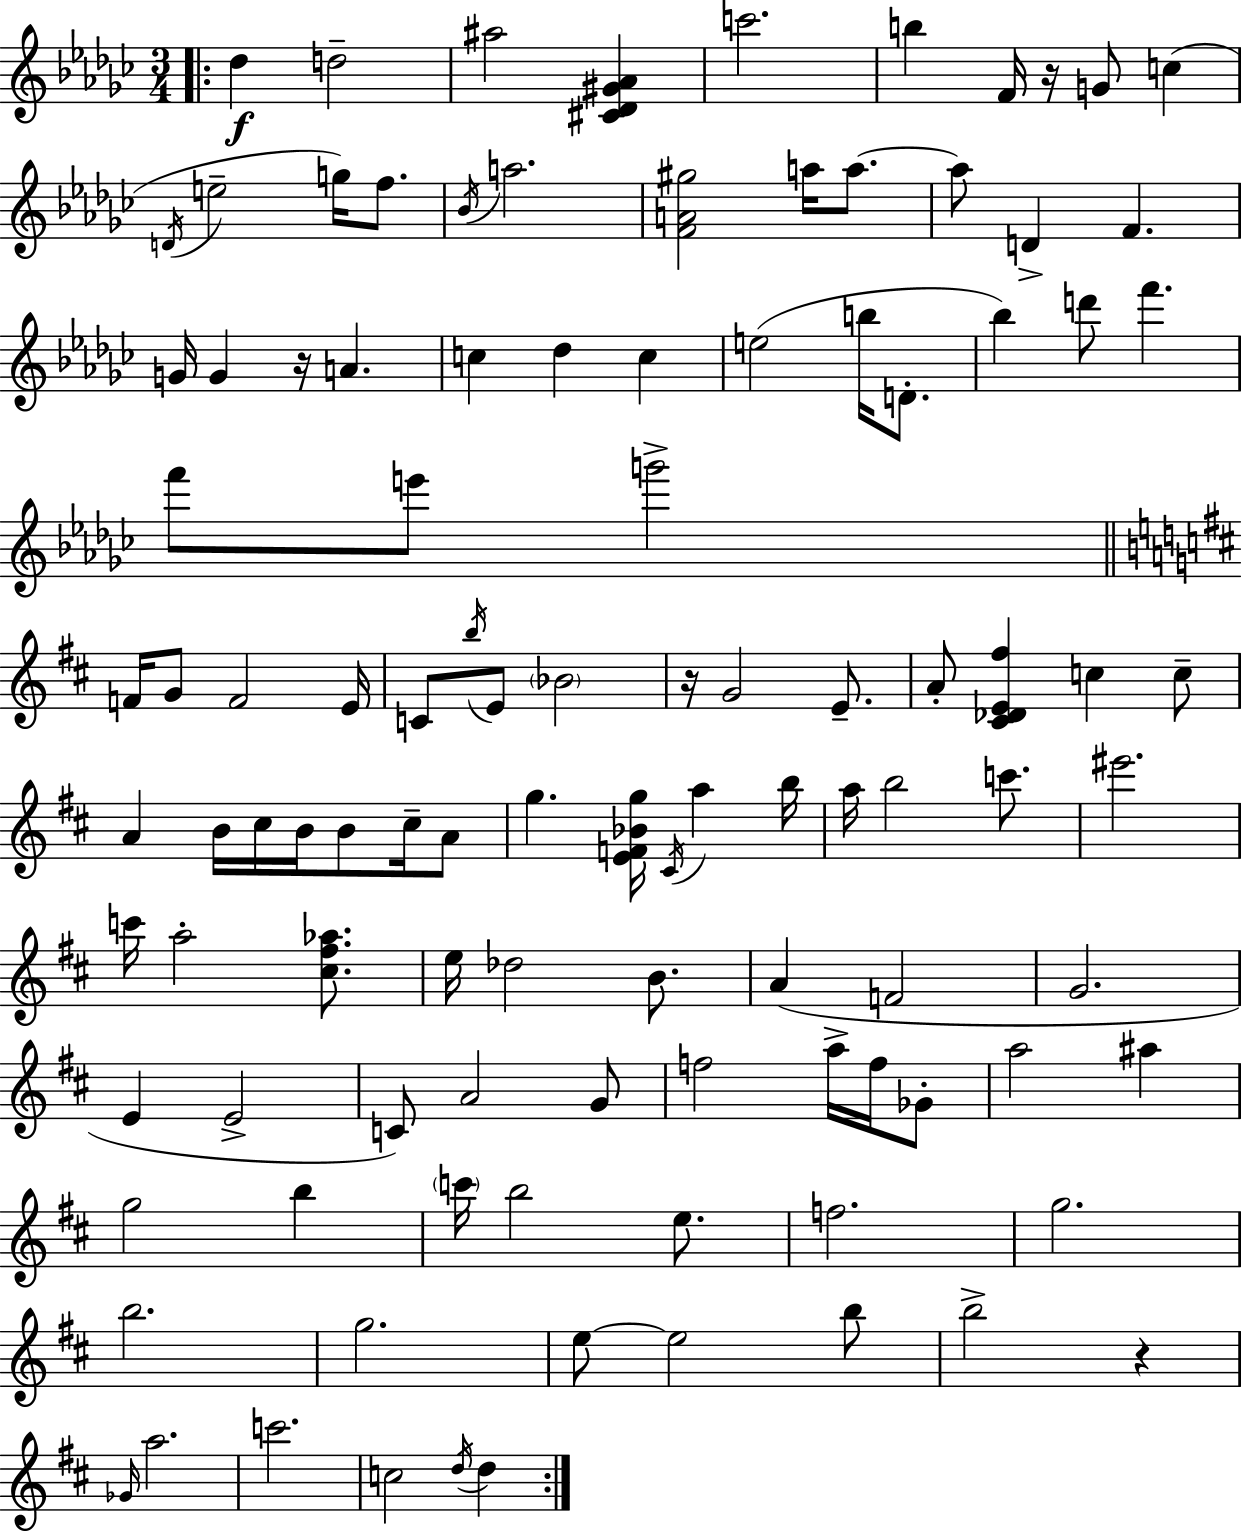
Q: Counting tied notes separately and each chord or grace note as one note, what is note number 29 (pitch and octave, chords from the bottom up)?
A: B5